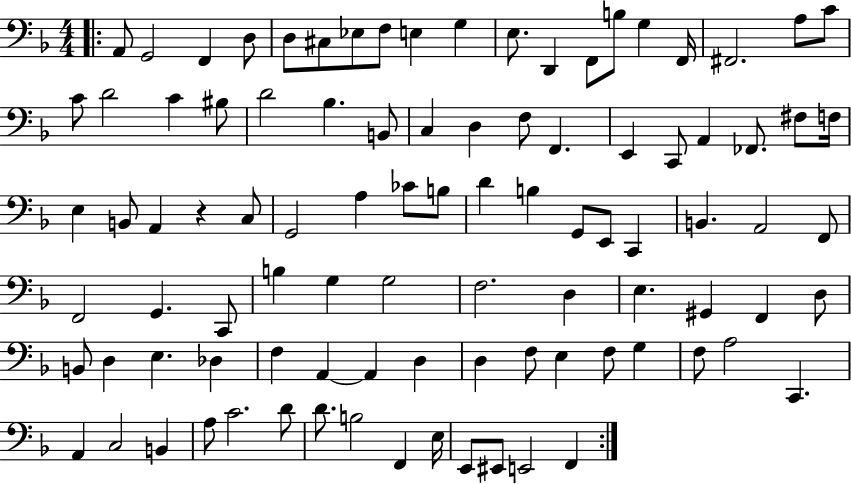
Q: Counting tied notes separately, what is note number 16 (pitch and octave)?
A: F2